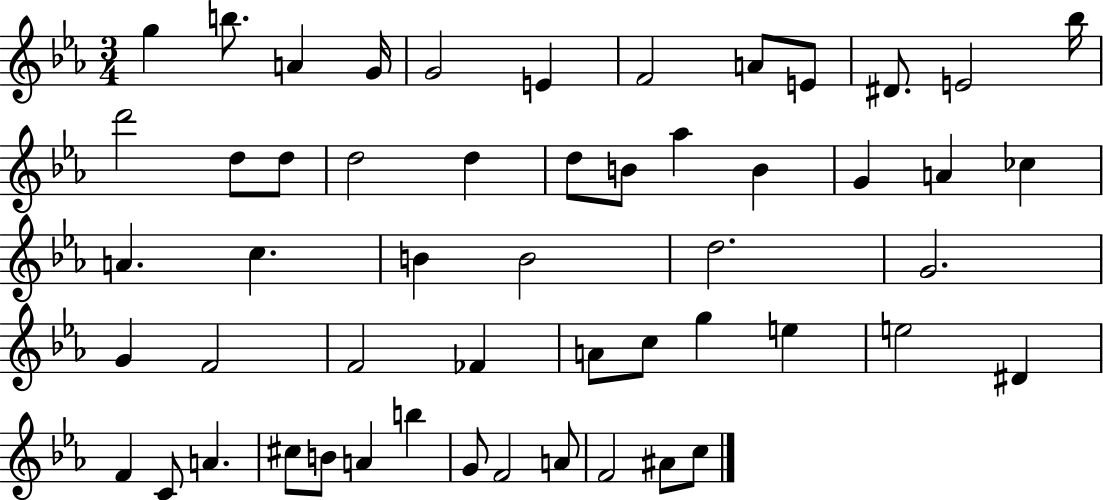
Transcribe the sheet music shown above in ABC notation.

X:1
T:
M:3/4
L:1/8
K:Eb
g2 =b3/2 =A2 G/2 | G4 =E2 | F4 =A =E | ^D3/2 =E4 b/2 |
d'4 d d | d4 d2 | d =B a2 =B2 | G2 =A2 _c2 |
=A3 c3 | =B2 =B4 | d6 | G6 |
G2 F4 | F4 _F2 | =A c g2 =e2 | =e4 ^D2 |
F2 C =A3 | ^c =B =A2 =b2 | G F4 =A | F4 ^A c |]